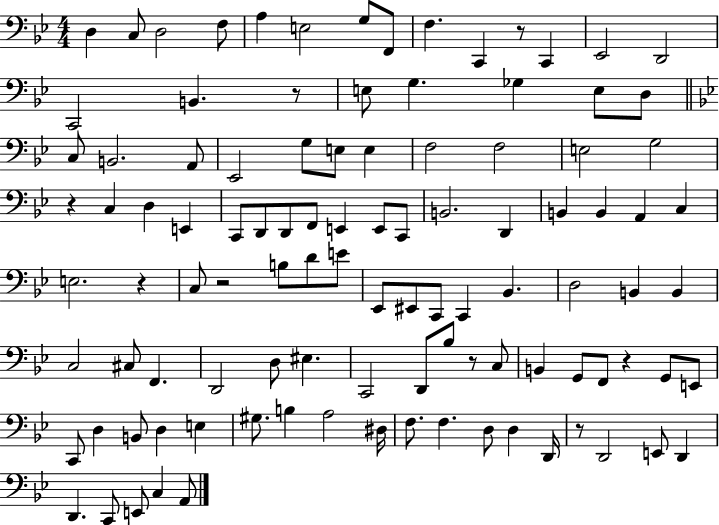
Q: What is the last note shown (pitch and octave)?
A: A2